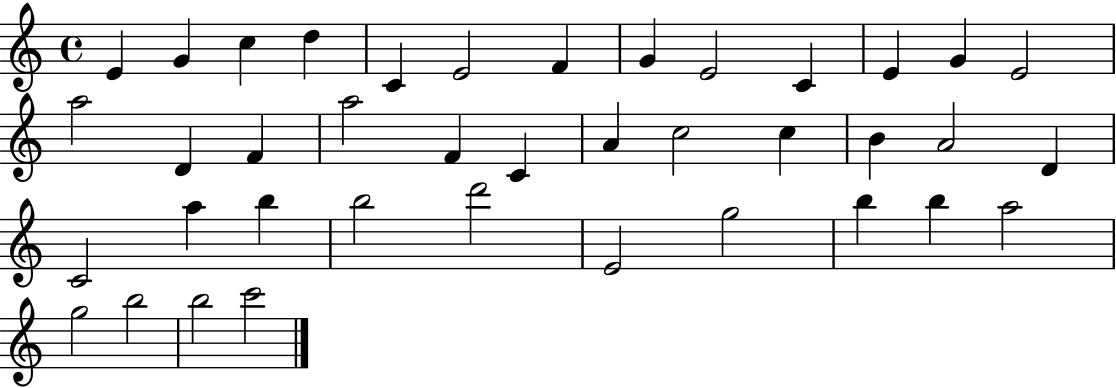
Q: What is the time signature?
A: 4/4